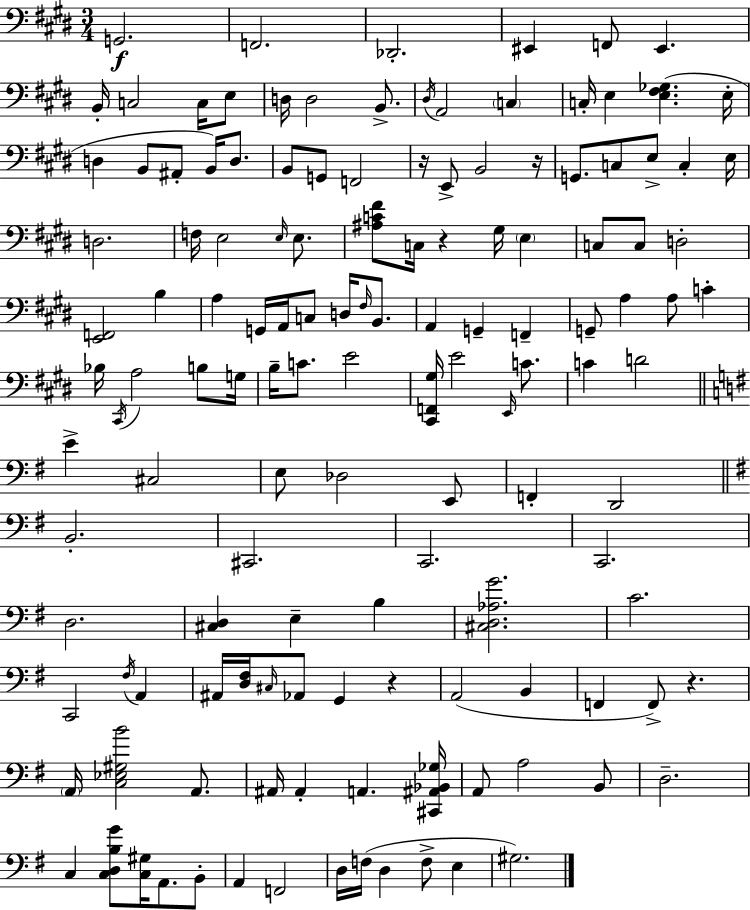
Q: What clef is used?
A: bass